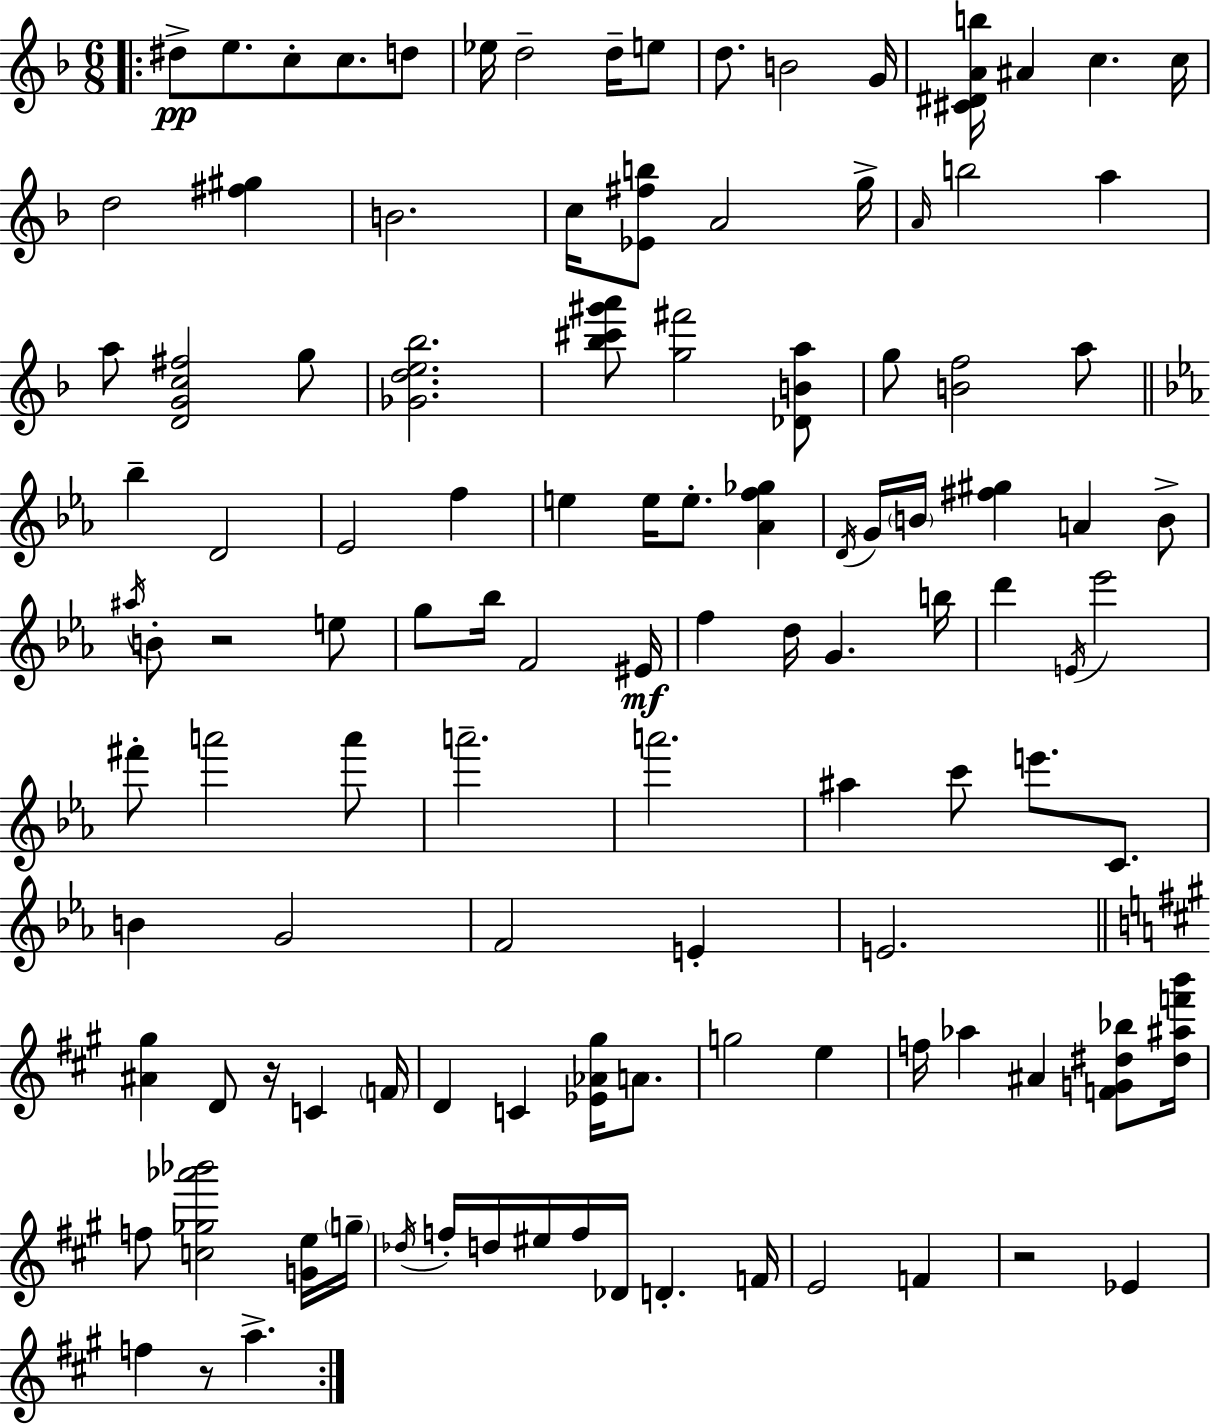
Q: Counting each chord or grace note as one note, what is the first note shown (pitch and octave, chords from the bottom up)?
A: D#5